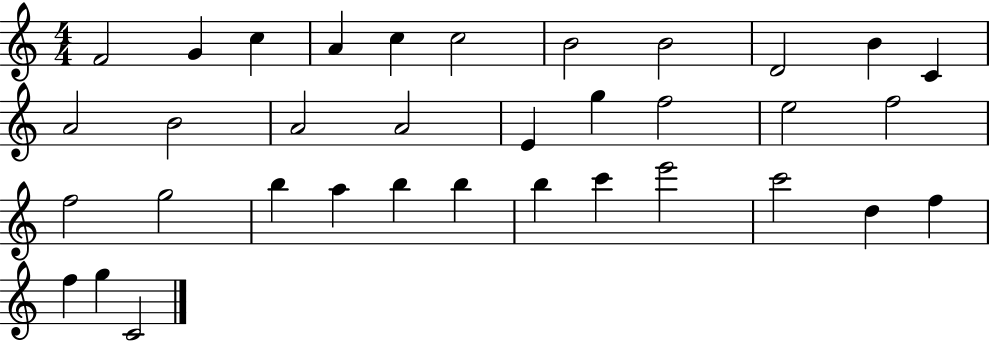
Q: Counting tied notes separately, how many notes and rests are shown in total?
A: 35